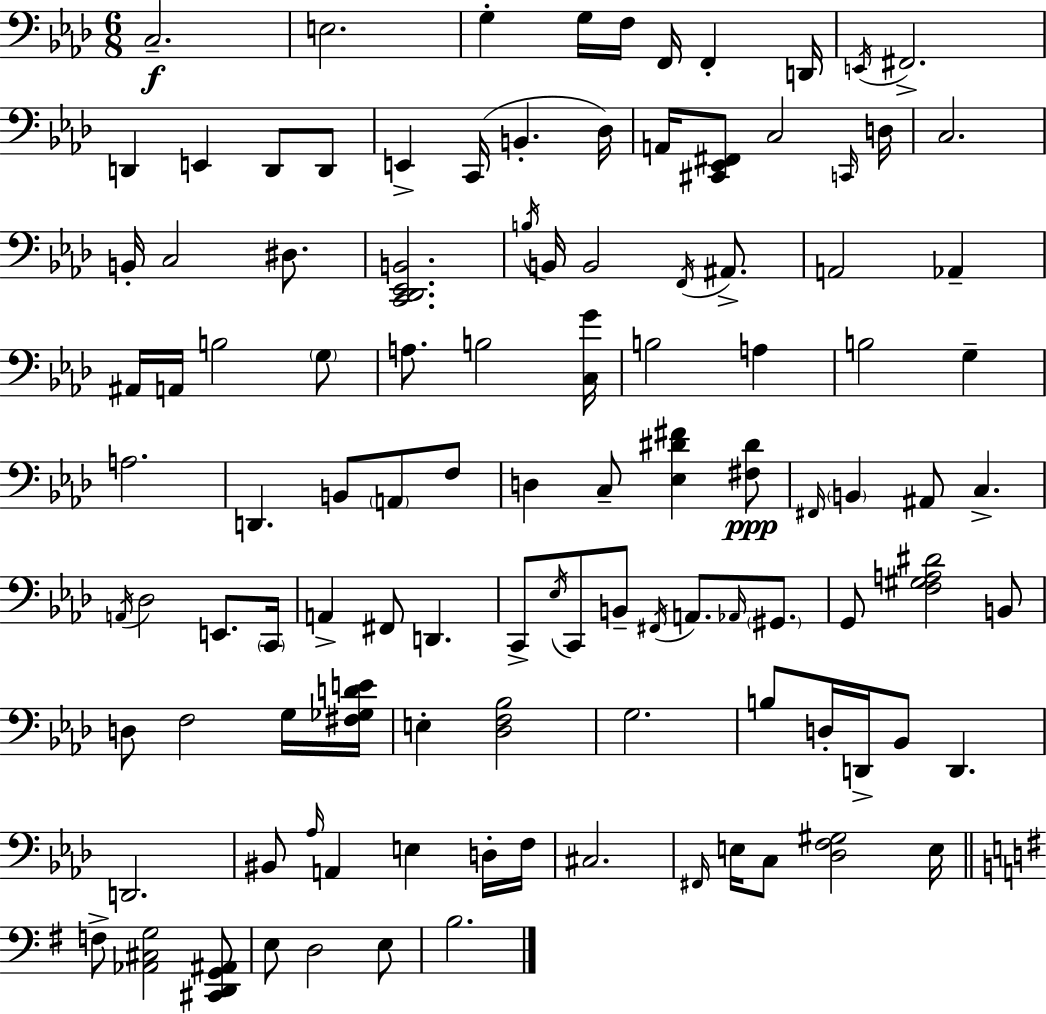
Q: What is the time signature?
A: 6/8